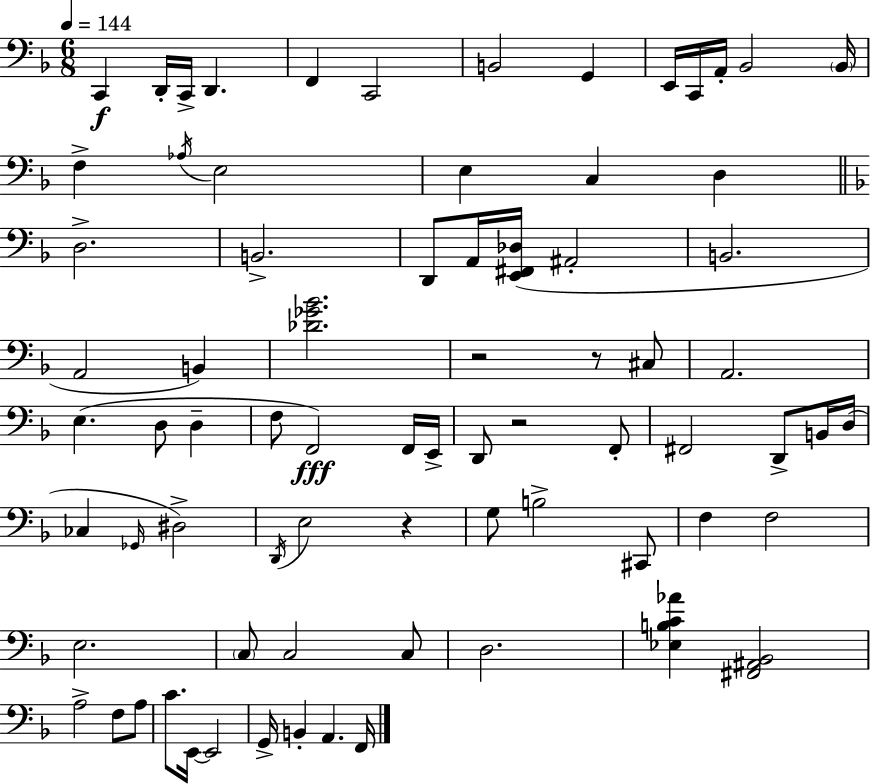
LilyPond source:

{
  \clef bass
  \numericTimeSignature
  \time 6/8
  \key f \major
  \tempo 4 = 144
  c,4\f d,16-. c,16-> d,4. | f,4 c,2 | b,2 g,4 | e,16 c,16 a,16-. bes,2 \parenthesize bes,16 | \break f4-> \acciaccatura { aes16 } e2 | e4 c4 d4 | \bar "||" \break \key d \minor d2.-> | b,2.-> | d,8 a,16 <e, fis, des>16( ais,2-. | b,2. | \break a,2 b,4) | <des' ges' bes'>2. | r2 r8 cis8 | a,2. | \break e4.( d8 d4-- | f8 f,2\fff) f,16 e,16-> | d,8 r2 f,8-. | fis,2 d,8-> b,16 d16( | \break ces4 \grace { ges,16 }) dis2-> | \acciaccatura { d,16 } e2 r4 | g8 b2-> cis,8 | f4 f2 | \break e2. | \parenthesize c8 c2 c8 | d2. | <ees b c' aes'>4 <fis, ais, bes,>2 | \break a2-> f8 a8 | c'8. e,16~ e,2 | g,16-> b,4-. a,4. f,16 | \bar "|."
}